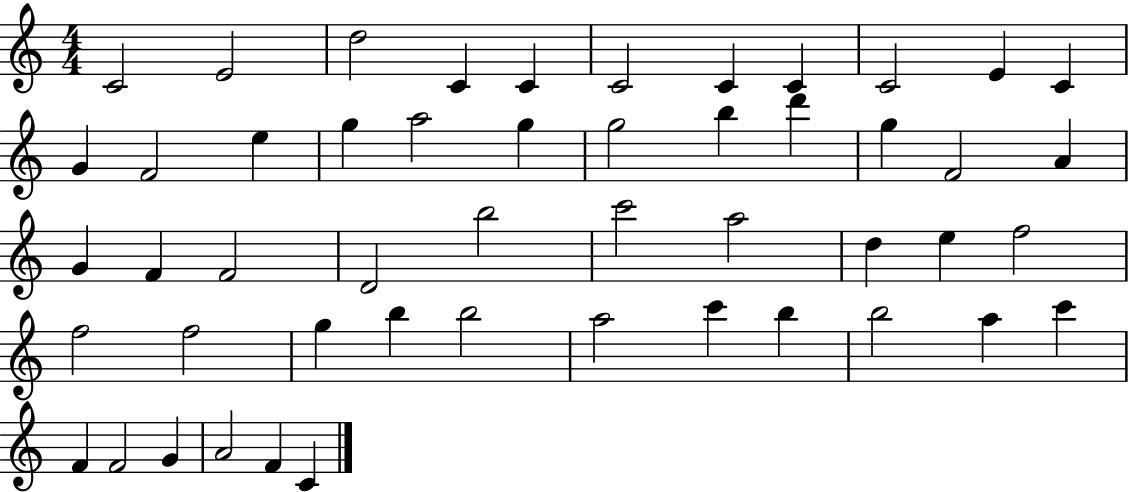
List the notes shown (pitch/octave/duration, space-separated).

C4/h E4/h D5/h C4/q C4/q C4/h C4/q C4/q C4/h E4/q C4/q G4/q F4/h E5/q G5/q A5/h G5/q G5/h B5/q D6/q G5/q F4/h A4/q G4/q F4/q F4/h D4/h B5/h C6/h A5/h D5/q E5/q F5/h F5/h F5/h G5/q B5/q B5/h A5/h C6/q B5/q B5/h A5/q C6/q F4/q F4/h G4/q A4/h F4/q C4/q